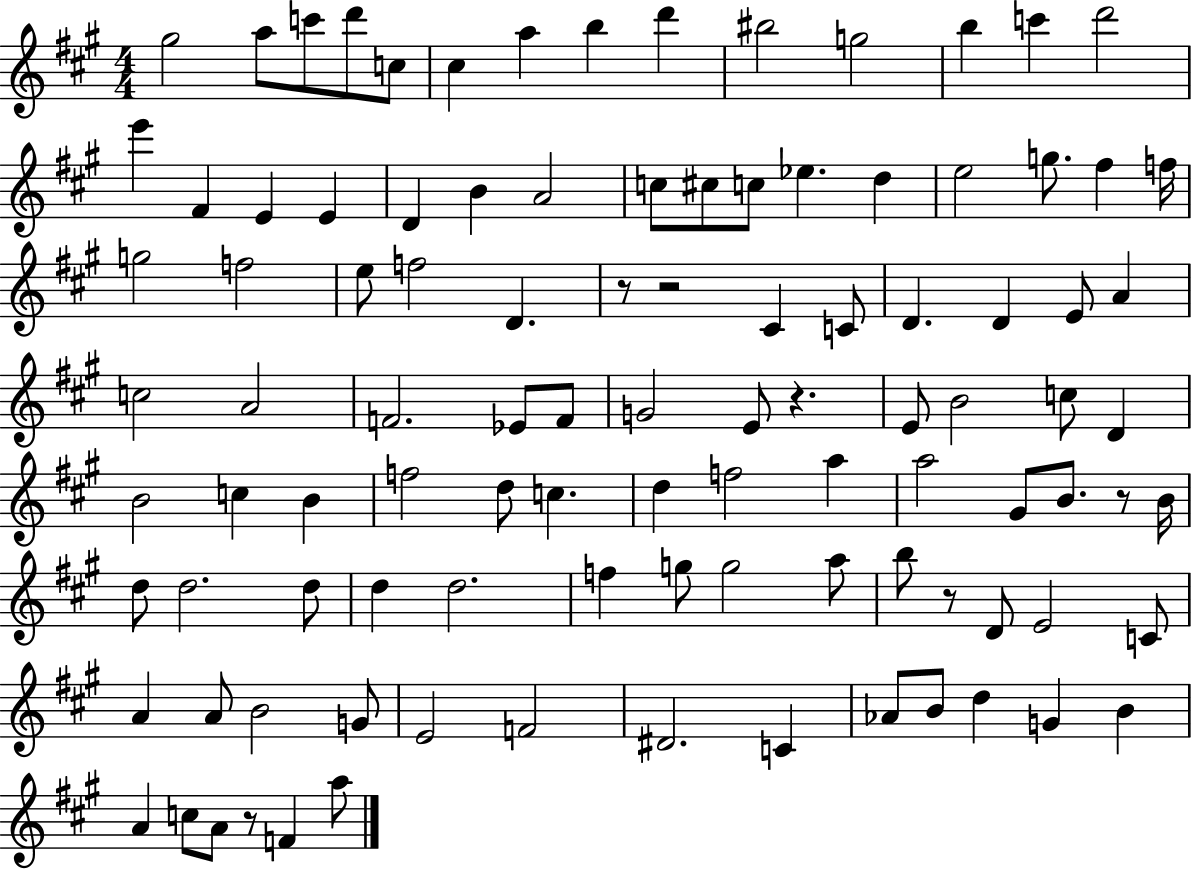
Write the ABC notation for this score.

X:1
T:
M:4/4
L:1/8
K:A
g4 a =c' d' =c | c2 a2 b2 d'2 | ^b4 =g4 | b2 =c'2 d'4 |
e'2 F2 E2 E2 | D2 B2 A4 | =c ^c =c _e3 d2 | e4 =g3/2 f2 =f/2 |
=g4 =f4 | e =f4 D3 | z z4 C2 =C | D3 D2 E A2 |
=c4 A4 | =F6 _E =F | =G4 E z3 | E B4 =c D2 |
B4 =c2 B2 | =f4 d =c3 | d2 =f4 a2 | a4 G B3/2 z B/2 |
d d6 d | d2 d6 | =f2 =g =g4 a | b z D E4 =C |
A2 A B4 =G | E4 =F4 | ^D6 =C2 | _A B d2 =G2 B2 |
A2 =c A z =F2 a |]